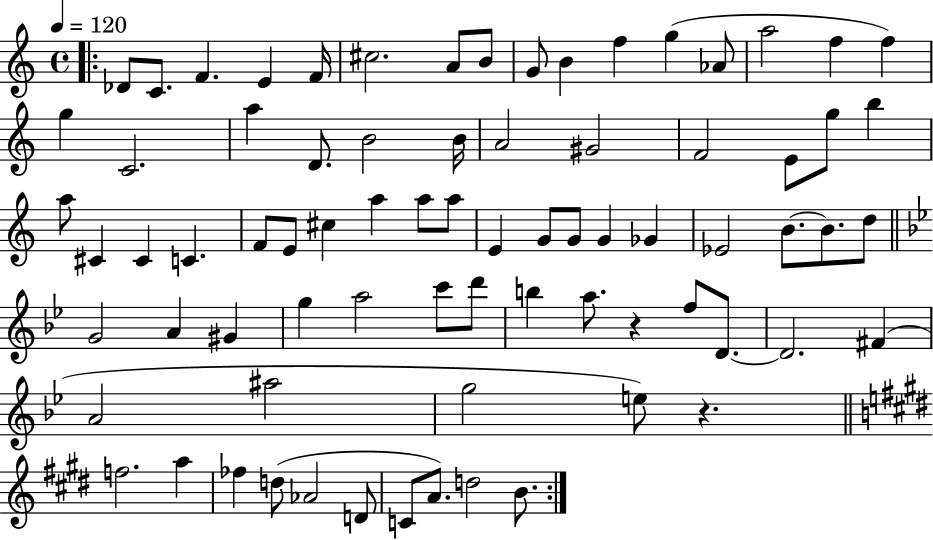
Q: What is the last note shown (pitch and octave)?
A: B4